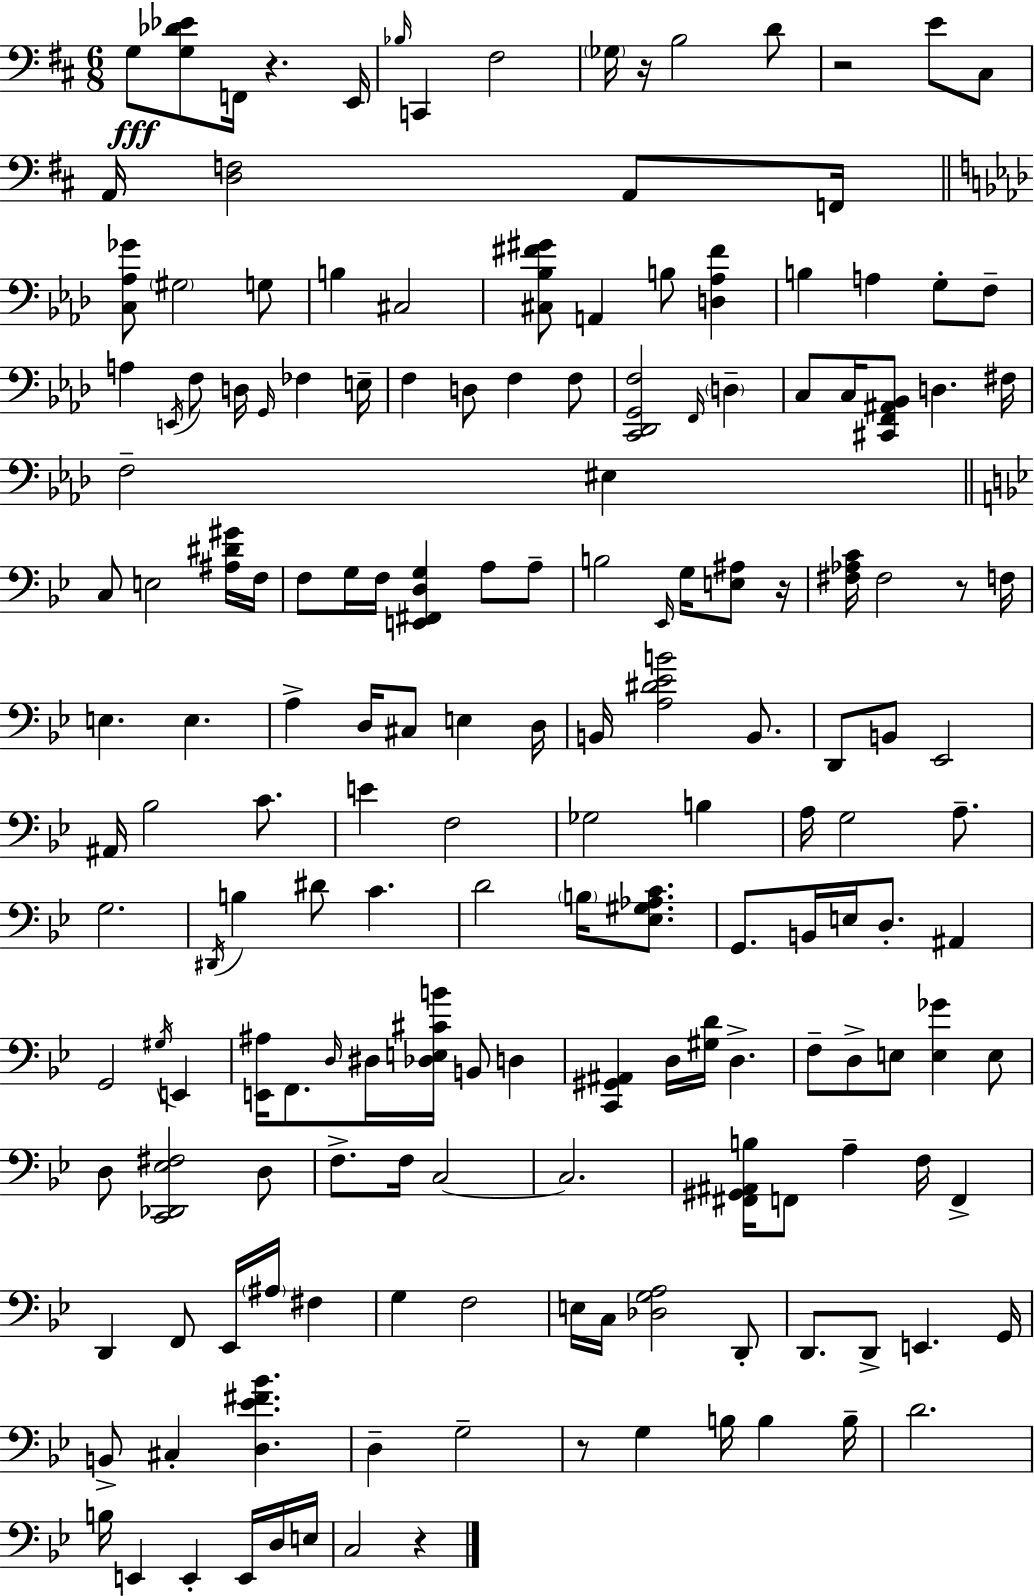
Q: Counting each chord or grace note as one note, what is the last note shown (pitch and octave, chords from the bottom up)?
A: C3